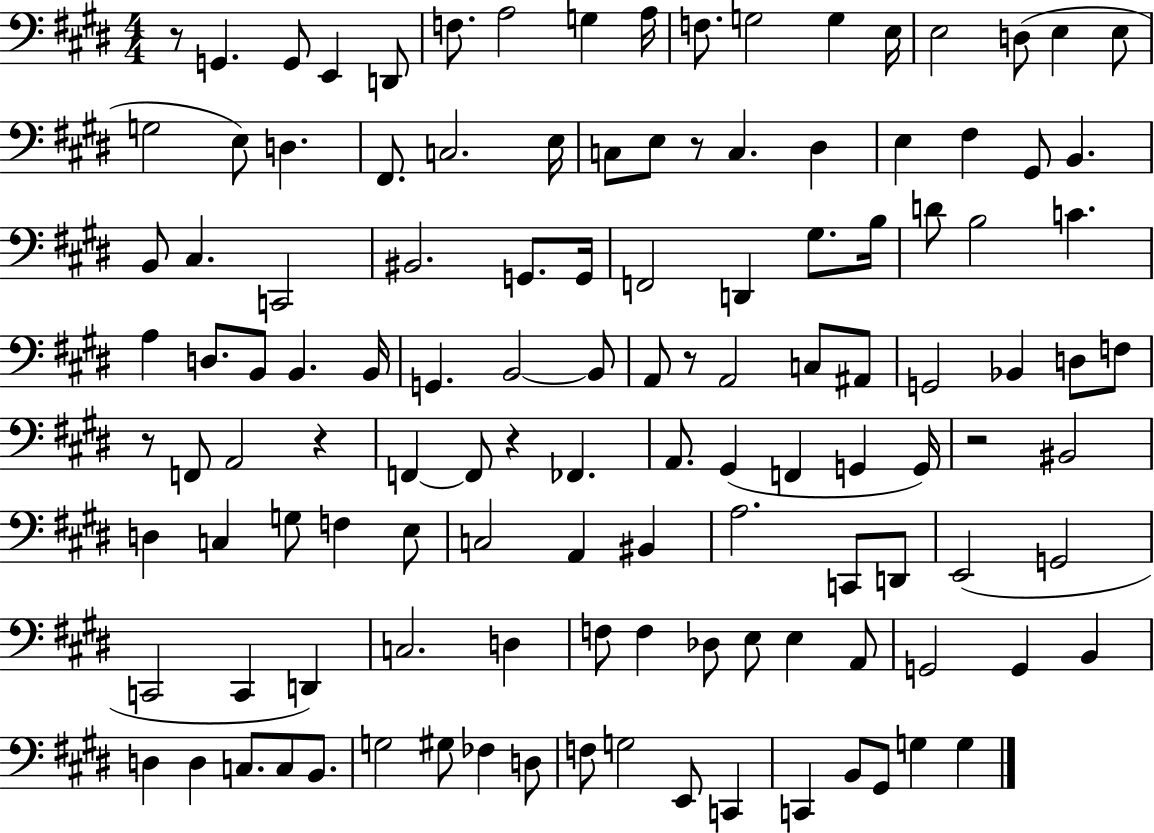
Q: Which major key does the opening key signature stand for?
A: E major